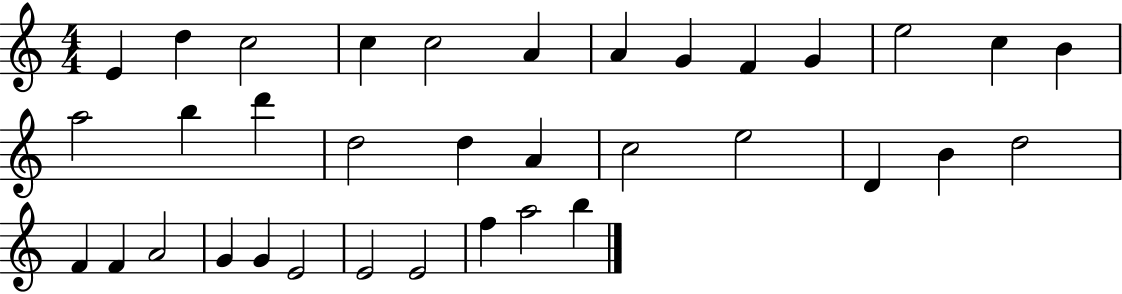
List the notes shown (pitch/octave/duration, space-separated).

E4/q D5/q C5/h C5/q C5/h A4/q A4/q G4/q F4/q G4/q E5/h C5/q B4/q A5/h B5/q D6/q D5/h D5/q A4/q C5/h E5/h D4/q B4/q D5/h F4/q F4/q A4/h G4/q G4/q E4/h E4/h E4/h F5/q A5/h B5/q